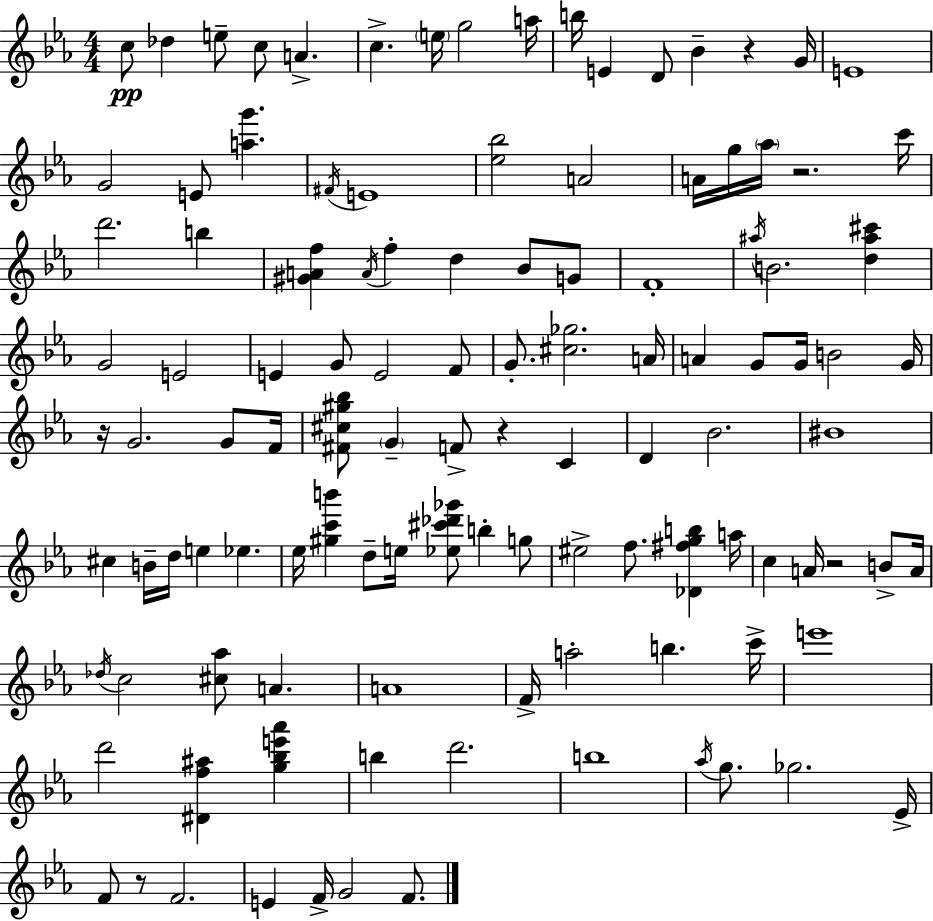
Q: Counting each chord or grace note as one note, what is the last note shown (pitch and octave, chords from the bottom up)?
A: F4